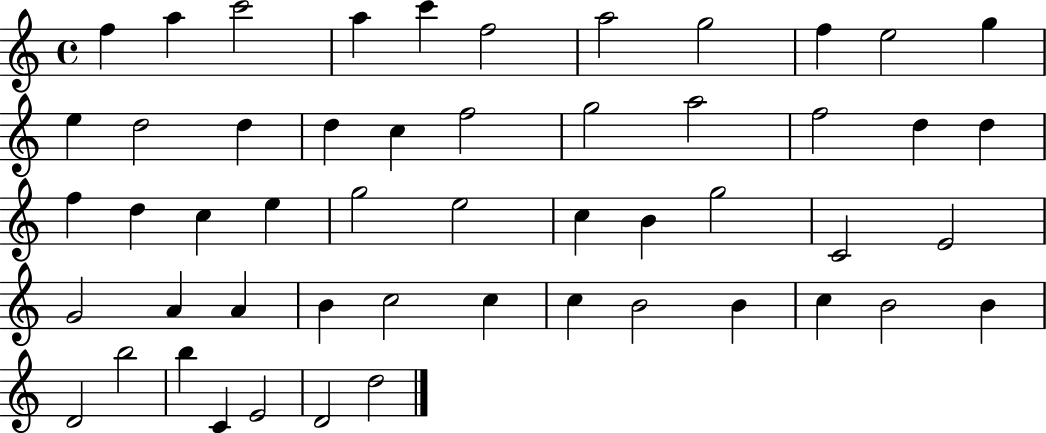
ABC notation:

X:1
T:
M:C
L:1/8
K:C
f2 a2 c'4 | a2 c'2 f4 | a4 g4 | f2 e4 g2 |
e2 d4 d2 | d2 c2 f4 | g4 a4 | f4 d2 d2 |
f2 d2 c2 e2 | g4 e4 | c2 B2 g4 | C4 E4 |
G4 A2 A2 | B2 c4 c2 | c2 B4 B2 | c2 B4 B2 |
D4 b4 | b2 C2 E4 | D4 d4 |]